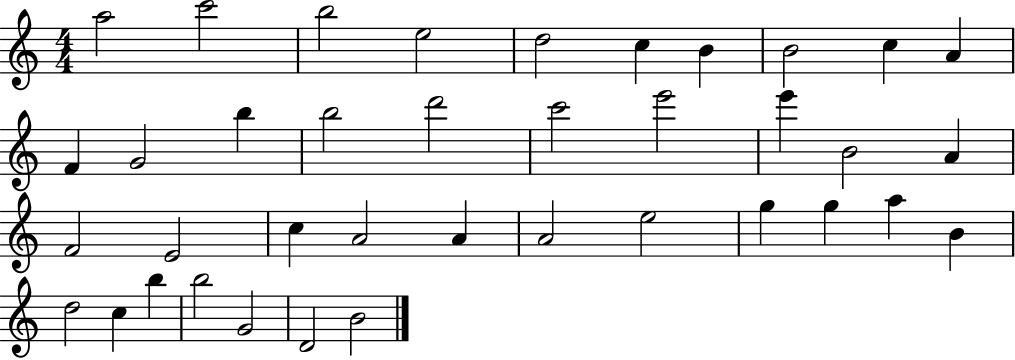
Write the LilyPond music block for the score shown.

{
  \clef treble
  \numericTimeSignature
  \time 4/4
  \key c \major
  a''2 c'''2 | b''2 e''2 | d''2 c''4 b'4 | b'2 c''4 a'4 | \break f'4 g'2 b''4 | b''2 d'''2 | c'''2 e'''2 | e'''4 b'2 a'4 | \break f'2 e'2 | c''4 a'2 a'4 | a'2 e''2 | g''4 g''4 a''4 b'4 | \break d''2 c''4 b''4 | b''2 g'2 | d'2 b'2 | \bar "|."
}